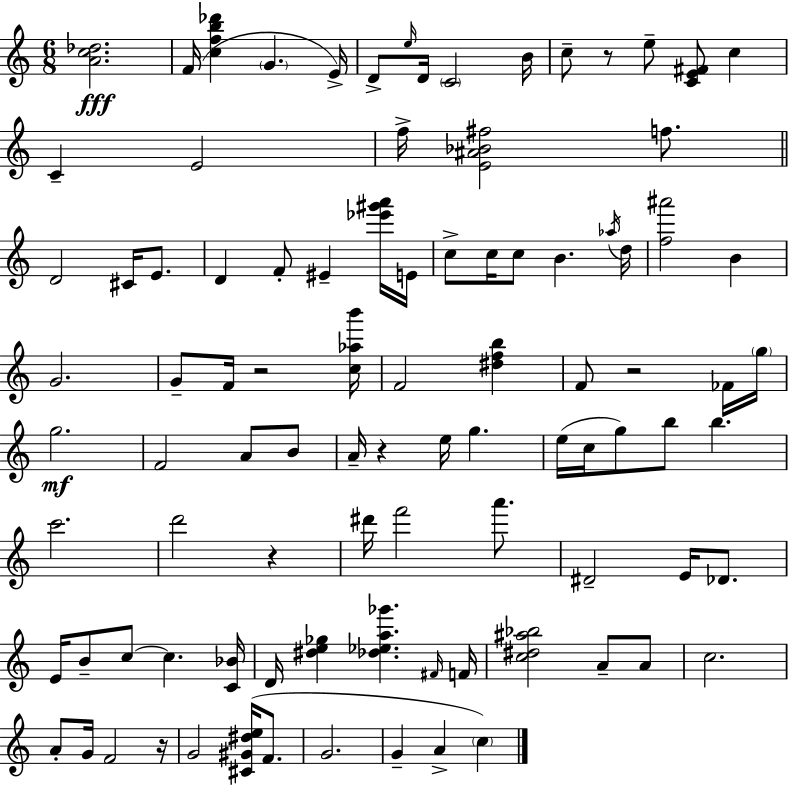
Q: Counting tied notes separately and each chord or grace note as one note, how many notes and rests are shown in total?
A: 94